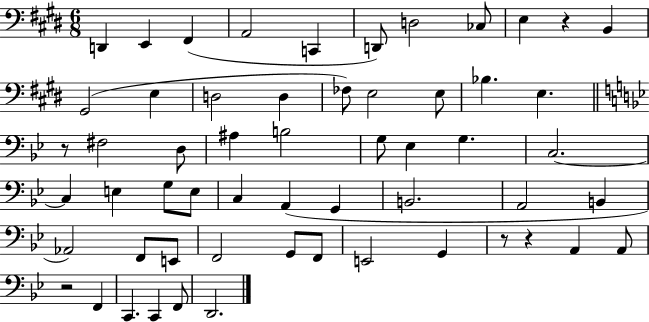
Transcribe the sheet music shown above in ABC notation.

X:1
T:
M:6/8
L:1/8
K:E clef=bass
=D,,2 E,,2 (F,,2 | A,,4 =C,,2 | =D,,) =D,4 _C, | E,2 z2 B,,2 |
(G,,4 E,2 | =D,4 =D,2 | _F,) E,4 E, | _B,3 E,3 ||
K:Gm clef=bass
z ^F,4 D, | ^A,2 =B,4 | G, E,2 G,3 | C,6- |
C,2 =E,2 G, =E, | C,2 (A,,2 G,,2 | =B,,6 | A,,4 =B,,2 |
_A,,4) F,, =E,, | F,,4 G,, F,, | =E,,4 G,,2 | z z2 A,,2 A,, |
z4 F,,2 | C,,3 C,,2 F,, | D,,6 |]